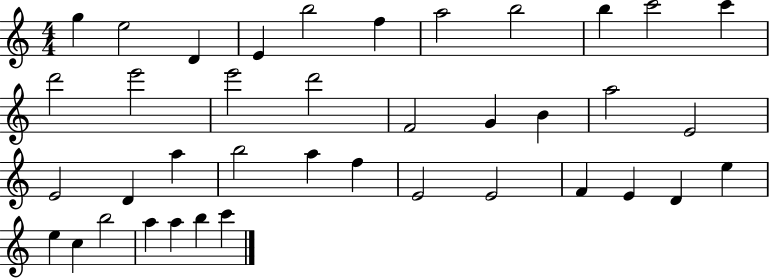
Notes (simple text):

G5/q E5/h D4/q E4/q B5/h F5/q A5/h B5/h B5/q C6/h C6/q D6/h E6/h E6/h D6/h F4/h G4/q B4/q A5/h E4/h E4/h D4/q A5/q B5/h A5/q F5/q E4/h E4/h F4/q E4/q D4/q E5/q E5/q C5/q B5/h A5/q A5/q B5/q C6/q